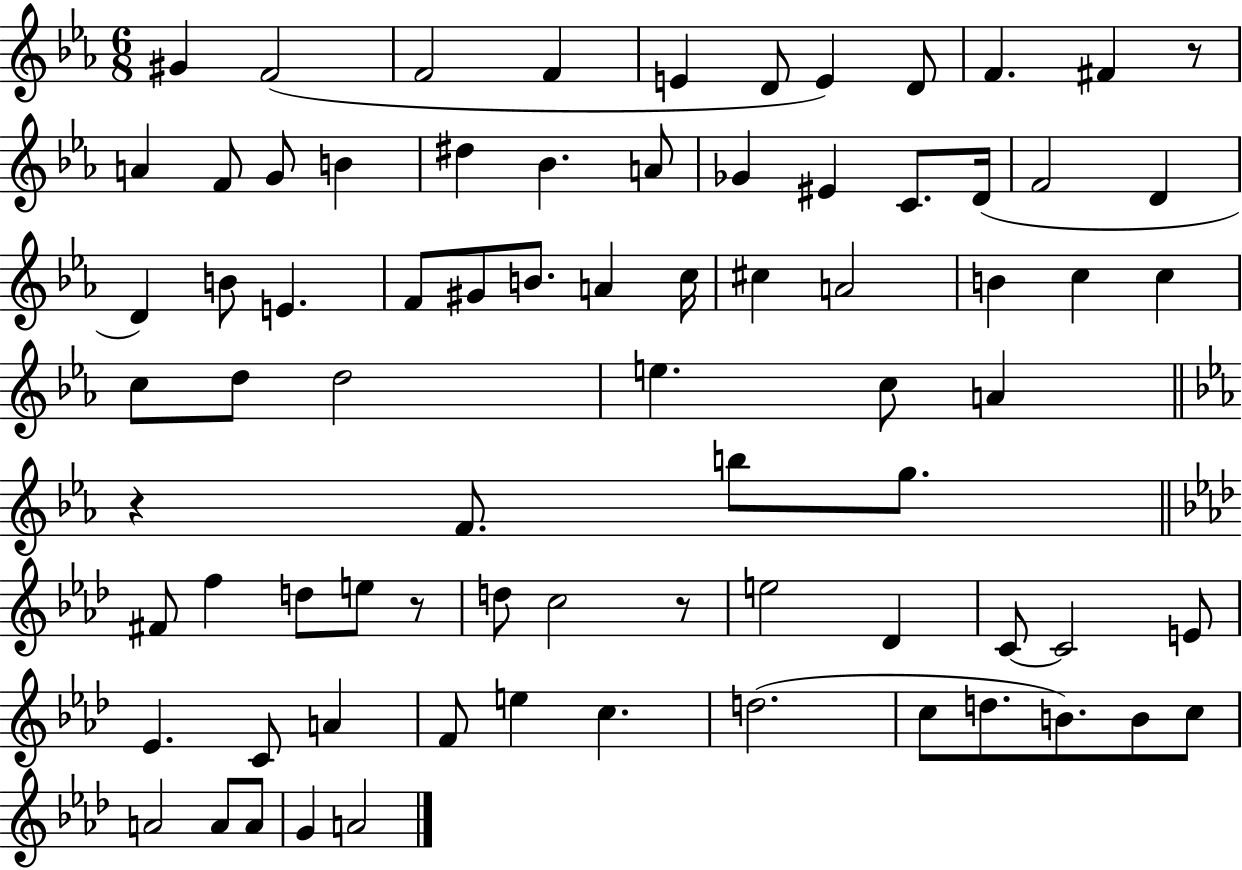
{
  \clef treble
  \numericTimeSignature
  \time 6/8
  \key ees \major
  gis'4 f'2( | f'2 f'4 | e'4 d'8 e'4) d'8 | f'4. fis'4 r8 | \break a'4 f'8 g'8 b'4 | dis''4 bes'4. a'8 | ges'4 eis'4 c'8. d'16( | f'2 d'4 | \break d'4) b'8 e'4. | f'8 gis'8 b'8. a'4 c''16 | cis''4 a'2 | b'4 c''4 c''4 | \break c''8 d''8 d''2 | e''4. c''8 a'4 | \bar "||" \break \key c \minor r4 f'8. b''8 g''8. | \bar "||" \break \key aes \major fis'8 f''4 d''8 e''8 r8 | d''8 c''2 r8 | e''2 des'4 | c'8~ c'2 e'8 | \break ees'4. c'8 a'4 | f'8 e''4 c''4. | d''2.( | c''8 d''8. b'8.) b'8 c''8 | \break a'2 a'8 a'8 | g'4 a'2 | \bar "|."
}